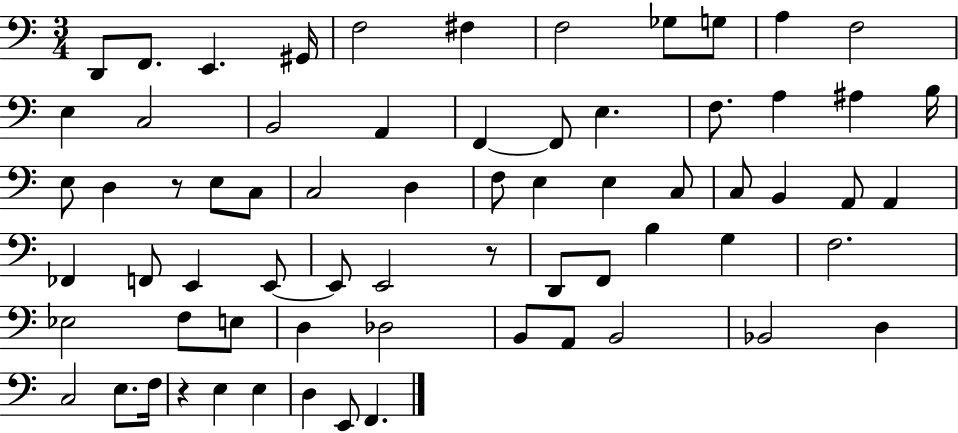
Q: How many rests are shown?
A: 3